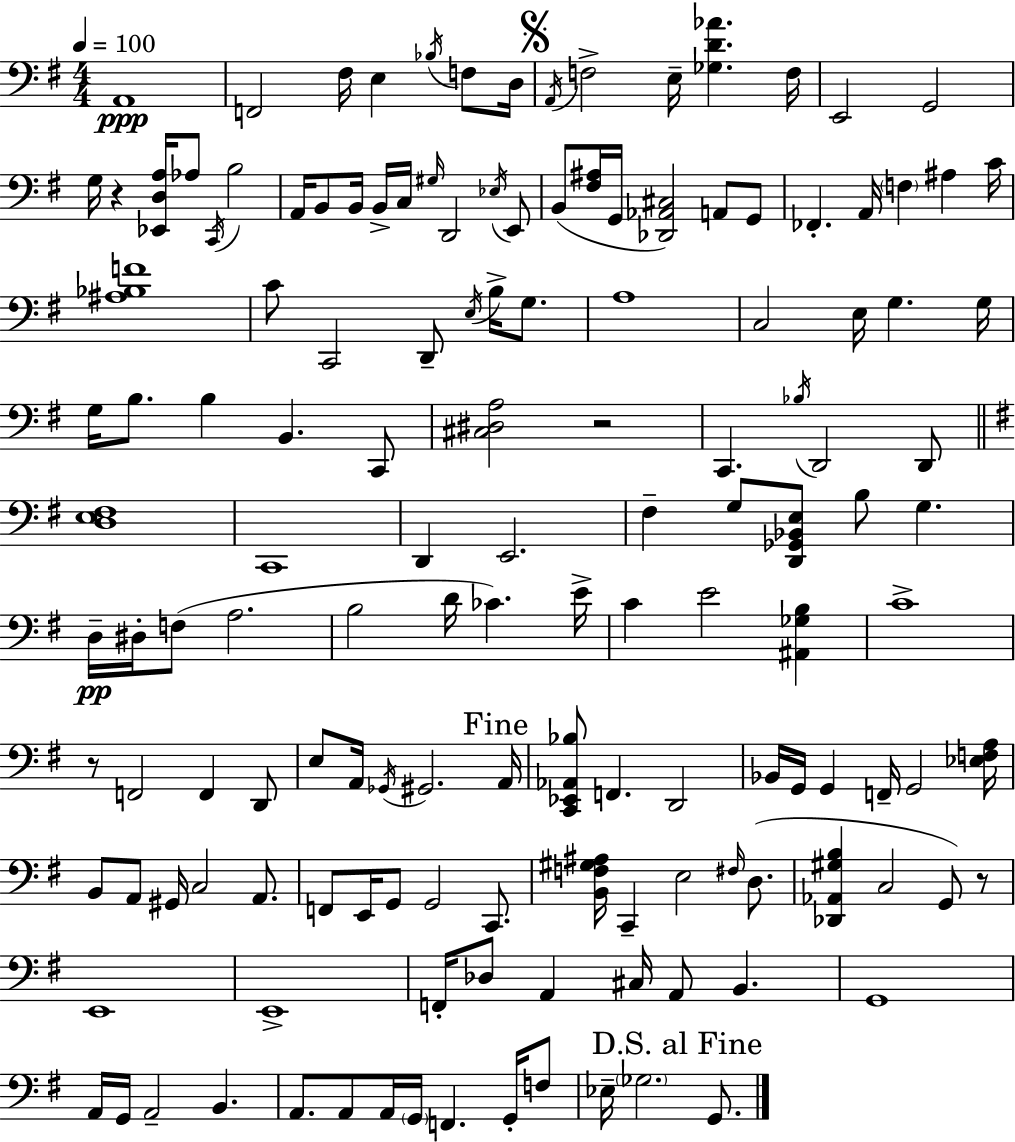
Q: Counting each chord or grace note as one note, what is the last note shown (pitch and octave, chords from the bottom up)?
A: G2